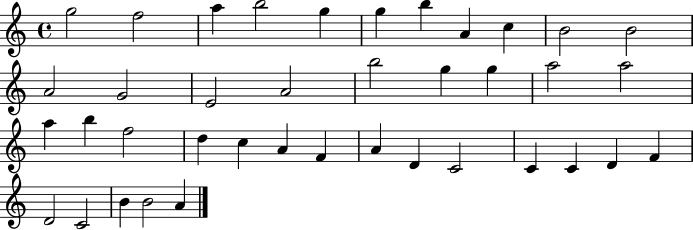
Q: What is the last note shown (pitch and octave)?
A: A4